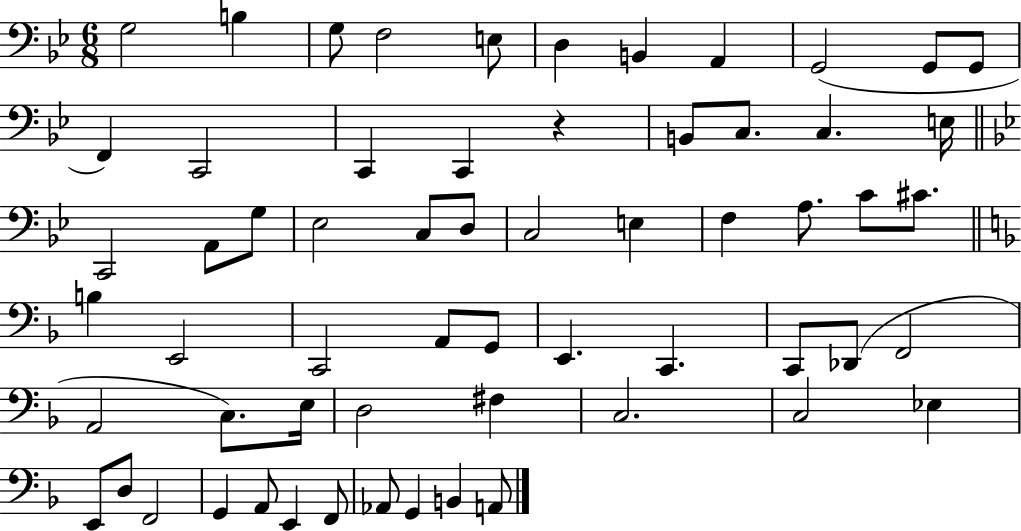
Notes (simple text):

G3/h B3/q G3/e F3/h E3/e D3/q B2/q A2/q G2/h G2/e G2/e F2/q C2/h C2/q C2/q R/q B2/e C3/e. C3/q. E3/s C2/h A2/e G3/e Eb3/h C3/e D3/e C3/h E3/q F3/q A3/e. C4/e C#4/e. B3/q E2/h C2/h A2/e G2/e E2/q. C2/q. C2/e Db2/e F2/h A2/h C3/e. E3/s D3/h F#3/q C3/h. C3/h Eb3/q E2/e D3/e F2/h G2/q A2/e E2/q F2/e Ab2/e G2/q B2/q A2/e